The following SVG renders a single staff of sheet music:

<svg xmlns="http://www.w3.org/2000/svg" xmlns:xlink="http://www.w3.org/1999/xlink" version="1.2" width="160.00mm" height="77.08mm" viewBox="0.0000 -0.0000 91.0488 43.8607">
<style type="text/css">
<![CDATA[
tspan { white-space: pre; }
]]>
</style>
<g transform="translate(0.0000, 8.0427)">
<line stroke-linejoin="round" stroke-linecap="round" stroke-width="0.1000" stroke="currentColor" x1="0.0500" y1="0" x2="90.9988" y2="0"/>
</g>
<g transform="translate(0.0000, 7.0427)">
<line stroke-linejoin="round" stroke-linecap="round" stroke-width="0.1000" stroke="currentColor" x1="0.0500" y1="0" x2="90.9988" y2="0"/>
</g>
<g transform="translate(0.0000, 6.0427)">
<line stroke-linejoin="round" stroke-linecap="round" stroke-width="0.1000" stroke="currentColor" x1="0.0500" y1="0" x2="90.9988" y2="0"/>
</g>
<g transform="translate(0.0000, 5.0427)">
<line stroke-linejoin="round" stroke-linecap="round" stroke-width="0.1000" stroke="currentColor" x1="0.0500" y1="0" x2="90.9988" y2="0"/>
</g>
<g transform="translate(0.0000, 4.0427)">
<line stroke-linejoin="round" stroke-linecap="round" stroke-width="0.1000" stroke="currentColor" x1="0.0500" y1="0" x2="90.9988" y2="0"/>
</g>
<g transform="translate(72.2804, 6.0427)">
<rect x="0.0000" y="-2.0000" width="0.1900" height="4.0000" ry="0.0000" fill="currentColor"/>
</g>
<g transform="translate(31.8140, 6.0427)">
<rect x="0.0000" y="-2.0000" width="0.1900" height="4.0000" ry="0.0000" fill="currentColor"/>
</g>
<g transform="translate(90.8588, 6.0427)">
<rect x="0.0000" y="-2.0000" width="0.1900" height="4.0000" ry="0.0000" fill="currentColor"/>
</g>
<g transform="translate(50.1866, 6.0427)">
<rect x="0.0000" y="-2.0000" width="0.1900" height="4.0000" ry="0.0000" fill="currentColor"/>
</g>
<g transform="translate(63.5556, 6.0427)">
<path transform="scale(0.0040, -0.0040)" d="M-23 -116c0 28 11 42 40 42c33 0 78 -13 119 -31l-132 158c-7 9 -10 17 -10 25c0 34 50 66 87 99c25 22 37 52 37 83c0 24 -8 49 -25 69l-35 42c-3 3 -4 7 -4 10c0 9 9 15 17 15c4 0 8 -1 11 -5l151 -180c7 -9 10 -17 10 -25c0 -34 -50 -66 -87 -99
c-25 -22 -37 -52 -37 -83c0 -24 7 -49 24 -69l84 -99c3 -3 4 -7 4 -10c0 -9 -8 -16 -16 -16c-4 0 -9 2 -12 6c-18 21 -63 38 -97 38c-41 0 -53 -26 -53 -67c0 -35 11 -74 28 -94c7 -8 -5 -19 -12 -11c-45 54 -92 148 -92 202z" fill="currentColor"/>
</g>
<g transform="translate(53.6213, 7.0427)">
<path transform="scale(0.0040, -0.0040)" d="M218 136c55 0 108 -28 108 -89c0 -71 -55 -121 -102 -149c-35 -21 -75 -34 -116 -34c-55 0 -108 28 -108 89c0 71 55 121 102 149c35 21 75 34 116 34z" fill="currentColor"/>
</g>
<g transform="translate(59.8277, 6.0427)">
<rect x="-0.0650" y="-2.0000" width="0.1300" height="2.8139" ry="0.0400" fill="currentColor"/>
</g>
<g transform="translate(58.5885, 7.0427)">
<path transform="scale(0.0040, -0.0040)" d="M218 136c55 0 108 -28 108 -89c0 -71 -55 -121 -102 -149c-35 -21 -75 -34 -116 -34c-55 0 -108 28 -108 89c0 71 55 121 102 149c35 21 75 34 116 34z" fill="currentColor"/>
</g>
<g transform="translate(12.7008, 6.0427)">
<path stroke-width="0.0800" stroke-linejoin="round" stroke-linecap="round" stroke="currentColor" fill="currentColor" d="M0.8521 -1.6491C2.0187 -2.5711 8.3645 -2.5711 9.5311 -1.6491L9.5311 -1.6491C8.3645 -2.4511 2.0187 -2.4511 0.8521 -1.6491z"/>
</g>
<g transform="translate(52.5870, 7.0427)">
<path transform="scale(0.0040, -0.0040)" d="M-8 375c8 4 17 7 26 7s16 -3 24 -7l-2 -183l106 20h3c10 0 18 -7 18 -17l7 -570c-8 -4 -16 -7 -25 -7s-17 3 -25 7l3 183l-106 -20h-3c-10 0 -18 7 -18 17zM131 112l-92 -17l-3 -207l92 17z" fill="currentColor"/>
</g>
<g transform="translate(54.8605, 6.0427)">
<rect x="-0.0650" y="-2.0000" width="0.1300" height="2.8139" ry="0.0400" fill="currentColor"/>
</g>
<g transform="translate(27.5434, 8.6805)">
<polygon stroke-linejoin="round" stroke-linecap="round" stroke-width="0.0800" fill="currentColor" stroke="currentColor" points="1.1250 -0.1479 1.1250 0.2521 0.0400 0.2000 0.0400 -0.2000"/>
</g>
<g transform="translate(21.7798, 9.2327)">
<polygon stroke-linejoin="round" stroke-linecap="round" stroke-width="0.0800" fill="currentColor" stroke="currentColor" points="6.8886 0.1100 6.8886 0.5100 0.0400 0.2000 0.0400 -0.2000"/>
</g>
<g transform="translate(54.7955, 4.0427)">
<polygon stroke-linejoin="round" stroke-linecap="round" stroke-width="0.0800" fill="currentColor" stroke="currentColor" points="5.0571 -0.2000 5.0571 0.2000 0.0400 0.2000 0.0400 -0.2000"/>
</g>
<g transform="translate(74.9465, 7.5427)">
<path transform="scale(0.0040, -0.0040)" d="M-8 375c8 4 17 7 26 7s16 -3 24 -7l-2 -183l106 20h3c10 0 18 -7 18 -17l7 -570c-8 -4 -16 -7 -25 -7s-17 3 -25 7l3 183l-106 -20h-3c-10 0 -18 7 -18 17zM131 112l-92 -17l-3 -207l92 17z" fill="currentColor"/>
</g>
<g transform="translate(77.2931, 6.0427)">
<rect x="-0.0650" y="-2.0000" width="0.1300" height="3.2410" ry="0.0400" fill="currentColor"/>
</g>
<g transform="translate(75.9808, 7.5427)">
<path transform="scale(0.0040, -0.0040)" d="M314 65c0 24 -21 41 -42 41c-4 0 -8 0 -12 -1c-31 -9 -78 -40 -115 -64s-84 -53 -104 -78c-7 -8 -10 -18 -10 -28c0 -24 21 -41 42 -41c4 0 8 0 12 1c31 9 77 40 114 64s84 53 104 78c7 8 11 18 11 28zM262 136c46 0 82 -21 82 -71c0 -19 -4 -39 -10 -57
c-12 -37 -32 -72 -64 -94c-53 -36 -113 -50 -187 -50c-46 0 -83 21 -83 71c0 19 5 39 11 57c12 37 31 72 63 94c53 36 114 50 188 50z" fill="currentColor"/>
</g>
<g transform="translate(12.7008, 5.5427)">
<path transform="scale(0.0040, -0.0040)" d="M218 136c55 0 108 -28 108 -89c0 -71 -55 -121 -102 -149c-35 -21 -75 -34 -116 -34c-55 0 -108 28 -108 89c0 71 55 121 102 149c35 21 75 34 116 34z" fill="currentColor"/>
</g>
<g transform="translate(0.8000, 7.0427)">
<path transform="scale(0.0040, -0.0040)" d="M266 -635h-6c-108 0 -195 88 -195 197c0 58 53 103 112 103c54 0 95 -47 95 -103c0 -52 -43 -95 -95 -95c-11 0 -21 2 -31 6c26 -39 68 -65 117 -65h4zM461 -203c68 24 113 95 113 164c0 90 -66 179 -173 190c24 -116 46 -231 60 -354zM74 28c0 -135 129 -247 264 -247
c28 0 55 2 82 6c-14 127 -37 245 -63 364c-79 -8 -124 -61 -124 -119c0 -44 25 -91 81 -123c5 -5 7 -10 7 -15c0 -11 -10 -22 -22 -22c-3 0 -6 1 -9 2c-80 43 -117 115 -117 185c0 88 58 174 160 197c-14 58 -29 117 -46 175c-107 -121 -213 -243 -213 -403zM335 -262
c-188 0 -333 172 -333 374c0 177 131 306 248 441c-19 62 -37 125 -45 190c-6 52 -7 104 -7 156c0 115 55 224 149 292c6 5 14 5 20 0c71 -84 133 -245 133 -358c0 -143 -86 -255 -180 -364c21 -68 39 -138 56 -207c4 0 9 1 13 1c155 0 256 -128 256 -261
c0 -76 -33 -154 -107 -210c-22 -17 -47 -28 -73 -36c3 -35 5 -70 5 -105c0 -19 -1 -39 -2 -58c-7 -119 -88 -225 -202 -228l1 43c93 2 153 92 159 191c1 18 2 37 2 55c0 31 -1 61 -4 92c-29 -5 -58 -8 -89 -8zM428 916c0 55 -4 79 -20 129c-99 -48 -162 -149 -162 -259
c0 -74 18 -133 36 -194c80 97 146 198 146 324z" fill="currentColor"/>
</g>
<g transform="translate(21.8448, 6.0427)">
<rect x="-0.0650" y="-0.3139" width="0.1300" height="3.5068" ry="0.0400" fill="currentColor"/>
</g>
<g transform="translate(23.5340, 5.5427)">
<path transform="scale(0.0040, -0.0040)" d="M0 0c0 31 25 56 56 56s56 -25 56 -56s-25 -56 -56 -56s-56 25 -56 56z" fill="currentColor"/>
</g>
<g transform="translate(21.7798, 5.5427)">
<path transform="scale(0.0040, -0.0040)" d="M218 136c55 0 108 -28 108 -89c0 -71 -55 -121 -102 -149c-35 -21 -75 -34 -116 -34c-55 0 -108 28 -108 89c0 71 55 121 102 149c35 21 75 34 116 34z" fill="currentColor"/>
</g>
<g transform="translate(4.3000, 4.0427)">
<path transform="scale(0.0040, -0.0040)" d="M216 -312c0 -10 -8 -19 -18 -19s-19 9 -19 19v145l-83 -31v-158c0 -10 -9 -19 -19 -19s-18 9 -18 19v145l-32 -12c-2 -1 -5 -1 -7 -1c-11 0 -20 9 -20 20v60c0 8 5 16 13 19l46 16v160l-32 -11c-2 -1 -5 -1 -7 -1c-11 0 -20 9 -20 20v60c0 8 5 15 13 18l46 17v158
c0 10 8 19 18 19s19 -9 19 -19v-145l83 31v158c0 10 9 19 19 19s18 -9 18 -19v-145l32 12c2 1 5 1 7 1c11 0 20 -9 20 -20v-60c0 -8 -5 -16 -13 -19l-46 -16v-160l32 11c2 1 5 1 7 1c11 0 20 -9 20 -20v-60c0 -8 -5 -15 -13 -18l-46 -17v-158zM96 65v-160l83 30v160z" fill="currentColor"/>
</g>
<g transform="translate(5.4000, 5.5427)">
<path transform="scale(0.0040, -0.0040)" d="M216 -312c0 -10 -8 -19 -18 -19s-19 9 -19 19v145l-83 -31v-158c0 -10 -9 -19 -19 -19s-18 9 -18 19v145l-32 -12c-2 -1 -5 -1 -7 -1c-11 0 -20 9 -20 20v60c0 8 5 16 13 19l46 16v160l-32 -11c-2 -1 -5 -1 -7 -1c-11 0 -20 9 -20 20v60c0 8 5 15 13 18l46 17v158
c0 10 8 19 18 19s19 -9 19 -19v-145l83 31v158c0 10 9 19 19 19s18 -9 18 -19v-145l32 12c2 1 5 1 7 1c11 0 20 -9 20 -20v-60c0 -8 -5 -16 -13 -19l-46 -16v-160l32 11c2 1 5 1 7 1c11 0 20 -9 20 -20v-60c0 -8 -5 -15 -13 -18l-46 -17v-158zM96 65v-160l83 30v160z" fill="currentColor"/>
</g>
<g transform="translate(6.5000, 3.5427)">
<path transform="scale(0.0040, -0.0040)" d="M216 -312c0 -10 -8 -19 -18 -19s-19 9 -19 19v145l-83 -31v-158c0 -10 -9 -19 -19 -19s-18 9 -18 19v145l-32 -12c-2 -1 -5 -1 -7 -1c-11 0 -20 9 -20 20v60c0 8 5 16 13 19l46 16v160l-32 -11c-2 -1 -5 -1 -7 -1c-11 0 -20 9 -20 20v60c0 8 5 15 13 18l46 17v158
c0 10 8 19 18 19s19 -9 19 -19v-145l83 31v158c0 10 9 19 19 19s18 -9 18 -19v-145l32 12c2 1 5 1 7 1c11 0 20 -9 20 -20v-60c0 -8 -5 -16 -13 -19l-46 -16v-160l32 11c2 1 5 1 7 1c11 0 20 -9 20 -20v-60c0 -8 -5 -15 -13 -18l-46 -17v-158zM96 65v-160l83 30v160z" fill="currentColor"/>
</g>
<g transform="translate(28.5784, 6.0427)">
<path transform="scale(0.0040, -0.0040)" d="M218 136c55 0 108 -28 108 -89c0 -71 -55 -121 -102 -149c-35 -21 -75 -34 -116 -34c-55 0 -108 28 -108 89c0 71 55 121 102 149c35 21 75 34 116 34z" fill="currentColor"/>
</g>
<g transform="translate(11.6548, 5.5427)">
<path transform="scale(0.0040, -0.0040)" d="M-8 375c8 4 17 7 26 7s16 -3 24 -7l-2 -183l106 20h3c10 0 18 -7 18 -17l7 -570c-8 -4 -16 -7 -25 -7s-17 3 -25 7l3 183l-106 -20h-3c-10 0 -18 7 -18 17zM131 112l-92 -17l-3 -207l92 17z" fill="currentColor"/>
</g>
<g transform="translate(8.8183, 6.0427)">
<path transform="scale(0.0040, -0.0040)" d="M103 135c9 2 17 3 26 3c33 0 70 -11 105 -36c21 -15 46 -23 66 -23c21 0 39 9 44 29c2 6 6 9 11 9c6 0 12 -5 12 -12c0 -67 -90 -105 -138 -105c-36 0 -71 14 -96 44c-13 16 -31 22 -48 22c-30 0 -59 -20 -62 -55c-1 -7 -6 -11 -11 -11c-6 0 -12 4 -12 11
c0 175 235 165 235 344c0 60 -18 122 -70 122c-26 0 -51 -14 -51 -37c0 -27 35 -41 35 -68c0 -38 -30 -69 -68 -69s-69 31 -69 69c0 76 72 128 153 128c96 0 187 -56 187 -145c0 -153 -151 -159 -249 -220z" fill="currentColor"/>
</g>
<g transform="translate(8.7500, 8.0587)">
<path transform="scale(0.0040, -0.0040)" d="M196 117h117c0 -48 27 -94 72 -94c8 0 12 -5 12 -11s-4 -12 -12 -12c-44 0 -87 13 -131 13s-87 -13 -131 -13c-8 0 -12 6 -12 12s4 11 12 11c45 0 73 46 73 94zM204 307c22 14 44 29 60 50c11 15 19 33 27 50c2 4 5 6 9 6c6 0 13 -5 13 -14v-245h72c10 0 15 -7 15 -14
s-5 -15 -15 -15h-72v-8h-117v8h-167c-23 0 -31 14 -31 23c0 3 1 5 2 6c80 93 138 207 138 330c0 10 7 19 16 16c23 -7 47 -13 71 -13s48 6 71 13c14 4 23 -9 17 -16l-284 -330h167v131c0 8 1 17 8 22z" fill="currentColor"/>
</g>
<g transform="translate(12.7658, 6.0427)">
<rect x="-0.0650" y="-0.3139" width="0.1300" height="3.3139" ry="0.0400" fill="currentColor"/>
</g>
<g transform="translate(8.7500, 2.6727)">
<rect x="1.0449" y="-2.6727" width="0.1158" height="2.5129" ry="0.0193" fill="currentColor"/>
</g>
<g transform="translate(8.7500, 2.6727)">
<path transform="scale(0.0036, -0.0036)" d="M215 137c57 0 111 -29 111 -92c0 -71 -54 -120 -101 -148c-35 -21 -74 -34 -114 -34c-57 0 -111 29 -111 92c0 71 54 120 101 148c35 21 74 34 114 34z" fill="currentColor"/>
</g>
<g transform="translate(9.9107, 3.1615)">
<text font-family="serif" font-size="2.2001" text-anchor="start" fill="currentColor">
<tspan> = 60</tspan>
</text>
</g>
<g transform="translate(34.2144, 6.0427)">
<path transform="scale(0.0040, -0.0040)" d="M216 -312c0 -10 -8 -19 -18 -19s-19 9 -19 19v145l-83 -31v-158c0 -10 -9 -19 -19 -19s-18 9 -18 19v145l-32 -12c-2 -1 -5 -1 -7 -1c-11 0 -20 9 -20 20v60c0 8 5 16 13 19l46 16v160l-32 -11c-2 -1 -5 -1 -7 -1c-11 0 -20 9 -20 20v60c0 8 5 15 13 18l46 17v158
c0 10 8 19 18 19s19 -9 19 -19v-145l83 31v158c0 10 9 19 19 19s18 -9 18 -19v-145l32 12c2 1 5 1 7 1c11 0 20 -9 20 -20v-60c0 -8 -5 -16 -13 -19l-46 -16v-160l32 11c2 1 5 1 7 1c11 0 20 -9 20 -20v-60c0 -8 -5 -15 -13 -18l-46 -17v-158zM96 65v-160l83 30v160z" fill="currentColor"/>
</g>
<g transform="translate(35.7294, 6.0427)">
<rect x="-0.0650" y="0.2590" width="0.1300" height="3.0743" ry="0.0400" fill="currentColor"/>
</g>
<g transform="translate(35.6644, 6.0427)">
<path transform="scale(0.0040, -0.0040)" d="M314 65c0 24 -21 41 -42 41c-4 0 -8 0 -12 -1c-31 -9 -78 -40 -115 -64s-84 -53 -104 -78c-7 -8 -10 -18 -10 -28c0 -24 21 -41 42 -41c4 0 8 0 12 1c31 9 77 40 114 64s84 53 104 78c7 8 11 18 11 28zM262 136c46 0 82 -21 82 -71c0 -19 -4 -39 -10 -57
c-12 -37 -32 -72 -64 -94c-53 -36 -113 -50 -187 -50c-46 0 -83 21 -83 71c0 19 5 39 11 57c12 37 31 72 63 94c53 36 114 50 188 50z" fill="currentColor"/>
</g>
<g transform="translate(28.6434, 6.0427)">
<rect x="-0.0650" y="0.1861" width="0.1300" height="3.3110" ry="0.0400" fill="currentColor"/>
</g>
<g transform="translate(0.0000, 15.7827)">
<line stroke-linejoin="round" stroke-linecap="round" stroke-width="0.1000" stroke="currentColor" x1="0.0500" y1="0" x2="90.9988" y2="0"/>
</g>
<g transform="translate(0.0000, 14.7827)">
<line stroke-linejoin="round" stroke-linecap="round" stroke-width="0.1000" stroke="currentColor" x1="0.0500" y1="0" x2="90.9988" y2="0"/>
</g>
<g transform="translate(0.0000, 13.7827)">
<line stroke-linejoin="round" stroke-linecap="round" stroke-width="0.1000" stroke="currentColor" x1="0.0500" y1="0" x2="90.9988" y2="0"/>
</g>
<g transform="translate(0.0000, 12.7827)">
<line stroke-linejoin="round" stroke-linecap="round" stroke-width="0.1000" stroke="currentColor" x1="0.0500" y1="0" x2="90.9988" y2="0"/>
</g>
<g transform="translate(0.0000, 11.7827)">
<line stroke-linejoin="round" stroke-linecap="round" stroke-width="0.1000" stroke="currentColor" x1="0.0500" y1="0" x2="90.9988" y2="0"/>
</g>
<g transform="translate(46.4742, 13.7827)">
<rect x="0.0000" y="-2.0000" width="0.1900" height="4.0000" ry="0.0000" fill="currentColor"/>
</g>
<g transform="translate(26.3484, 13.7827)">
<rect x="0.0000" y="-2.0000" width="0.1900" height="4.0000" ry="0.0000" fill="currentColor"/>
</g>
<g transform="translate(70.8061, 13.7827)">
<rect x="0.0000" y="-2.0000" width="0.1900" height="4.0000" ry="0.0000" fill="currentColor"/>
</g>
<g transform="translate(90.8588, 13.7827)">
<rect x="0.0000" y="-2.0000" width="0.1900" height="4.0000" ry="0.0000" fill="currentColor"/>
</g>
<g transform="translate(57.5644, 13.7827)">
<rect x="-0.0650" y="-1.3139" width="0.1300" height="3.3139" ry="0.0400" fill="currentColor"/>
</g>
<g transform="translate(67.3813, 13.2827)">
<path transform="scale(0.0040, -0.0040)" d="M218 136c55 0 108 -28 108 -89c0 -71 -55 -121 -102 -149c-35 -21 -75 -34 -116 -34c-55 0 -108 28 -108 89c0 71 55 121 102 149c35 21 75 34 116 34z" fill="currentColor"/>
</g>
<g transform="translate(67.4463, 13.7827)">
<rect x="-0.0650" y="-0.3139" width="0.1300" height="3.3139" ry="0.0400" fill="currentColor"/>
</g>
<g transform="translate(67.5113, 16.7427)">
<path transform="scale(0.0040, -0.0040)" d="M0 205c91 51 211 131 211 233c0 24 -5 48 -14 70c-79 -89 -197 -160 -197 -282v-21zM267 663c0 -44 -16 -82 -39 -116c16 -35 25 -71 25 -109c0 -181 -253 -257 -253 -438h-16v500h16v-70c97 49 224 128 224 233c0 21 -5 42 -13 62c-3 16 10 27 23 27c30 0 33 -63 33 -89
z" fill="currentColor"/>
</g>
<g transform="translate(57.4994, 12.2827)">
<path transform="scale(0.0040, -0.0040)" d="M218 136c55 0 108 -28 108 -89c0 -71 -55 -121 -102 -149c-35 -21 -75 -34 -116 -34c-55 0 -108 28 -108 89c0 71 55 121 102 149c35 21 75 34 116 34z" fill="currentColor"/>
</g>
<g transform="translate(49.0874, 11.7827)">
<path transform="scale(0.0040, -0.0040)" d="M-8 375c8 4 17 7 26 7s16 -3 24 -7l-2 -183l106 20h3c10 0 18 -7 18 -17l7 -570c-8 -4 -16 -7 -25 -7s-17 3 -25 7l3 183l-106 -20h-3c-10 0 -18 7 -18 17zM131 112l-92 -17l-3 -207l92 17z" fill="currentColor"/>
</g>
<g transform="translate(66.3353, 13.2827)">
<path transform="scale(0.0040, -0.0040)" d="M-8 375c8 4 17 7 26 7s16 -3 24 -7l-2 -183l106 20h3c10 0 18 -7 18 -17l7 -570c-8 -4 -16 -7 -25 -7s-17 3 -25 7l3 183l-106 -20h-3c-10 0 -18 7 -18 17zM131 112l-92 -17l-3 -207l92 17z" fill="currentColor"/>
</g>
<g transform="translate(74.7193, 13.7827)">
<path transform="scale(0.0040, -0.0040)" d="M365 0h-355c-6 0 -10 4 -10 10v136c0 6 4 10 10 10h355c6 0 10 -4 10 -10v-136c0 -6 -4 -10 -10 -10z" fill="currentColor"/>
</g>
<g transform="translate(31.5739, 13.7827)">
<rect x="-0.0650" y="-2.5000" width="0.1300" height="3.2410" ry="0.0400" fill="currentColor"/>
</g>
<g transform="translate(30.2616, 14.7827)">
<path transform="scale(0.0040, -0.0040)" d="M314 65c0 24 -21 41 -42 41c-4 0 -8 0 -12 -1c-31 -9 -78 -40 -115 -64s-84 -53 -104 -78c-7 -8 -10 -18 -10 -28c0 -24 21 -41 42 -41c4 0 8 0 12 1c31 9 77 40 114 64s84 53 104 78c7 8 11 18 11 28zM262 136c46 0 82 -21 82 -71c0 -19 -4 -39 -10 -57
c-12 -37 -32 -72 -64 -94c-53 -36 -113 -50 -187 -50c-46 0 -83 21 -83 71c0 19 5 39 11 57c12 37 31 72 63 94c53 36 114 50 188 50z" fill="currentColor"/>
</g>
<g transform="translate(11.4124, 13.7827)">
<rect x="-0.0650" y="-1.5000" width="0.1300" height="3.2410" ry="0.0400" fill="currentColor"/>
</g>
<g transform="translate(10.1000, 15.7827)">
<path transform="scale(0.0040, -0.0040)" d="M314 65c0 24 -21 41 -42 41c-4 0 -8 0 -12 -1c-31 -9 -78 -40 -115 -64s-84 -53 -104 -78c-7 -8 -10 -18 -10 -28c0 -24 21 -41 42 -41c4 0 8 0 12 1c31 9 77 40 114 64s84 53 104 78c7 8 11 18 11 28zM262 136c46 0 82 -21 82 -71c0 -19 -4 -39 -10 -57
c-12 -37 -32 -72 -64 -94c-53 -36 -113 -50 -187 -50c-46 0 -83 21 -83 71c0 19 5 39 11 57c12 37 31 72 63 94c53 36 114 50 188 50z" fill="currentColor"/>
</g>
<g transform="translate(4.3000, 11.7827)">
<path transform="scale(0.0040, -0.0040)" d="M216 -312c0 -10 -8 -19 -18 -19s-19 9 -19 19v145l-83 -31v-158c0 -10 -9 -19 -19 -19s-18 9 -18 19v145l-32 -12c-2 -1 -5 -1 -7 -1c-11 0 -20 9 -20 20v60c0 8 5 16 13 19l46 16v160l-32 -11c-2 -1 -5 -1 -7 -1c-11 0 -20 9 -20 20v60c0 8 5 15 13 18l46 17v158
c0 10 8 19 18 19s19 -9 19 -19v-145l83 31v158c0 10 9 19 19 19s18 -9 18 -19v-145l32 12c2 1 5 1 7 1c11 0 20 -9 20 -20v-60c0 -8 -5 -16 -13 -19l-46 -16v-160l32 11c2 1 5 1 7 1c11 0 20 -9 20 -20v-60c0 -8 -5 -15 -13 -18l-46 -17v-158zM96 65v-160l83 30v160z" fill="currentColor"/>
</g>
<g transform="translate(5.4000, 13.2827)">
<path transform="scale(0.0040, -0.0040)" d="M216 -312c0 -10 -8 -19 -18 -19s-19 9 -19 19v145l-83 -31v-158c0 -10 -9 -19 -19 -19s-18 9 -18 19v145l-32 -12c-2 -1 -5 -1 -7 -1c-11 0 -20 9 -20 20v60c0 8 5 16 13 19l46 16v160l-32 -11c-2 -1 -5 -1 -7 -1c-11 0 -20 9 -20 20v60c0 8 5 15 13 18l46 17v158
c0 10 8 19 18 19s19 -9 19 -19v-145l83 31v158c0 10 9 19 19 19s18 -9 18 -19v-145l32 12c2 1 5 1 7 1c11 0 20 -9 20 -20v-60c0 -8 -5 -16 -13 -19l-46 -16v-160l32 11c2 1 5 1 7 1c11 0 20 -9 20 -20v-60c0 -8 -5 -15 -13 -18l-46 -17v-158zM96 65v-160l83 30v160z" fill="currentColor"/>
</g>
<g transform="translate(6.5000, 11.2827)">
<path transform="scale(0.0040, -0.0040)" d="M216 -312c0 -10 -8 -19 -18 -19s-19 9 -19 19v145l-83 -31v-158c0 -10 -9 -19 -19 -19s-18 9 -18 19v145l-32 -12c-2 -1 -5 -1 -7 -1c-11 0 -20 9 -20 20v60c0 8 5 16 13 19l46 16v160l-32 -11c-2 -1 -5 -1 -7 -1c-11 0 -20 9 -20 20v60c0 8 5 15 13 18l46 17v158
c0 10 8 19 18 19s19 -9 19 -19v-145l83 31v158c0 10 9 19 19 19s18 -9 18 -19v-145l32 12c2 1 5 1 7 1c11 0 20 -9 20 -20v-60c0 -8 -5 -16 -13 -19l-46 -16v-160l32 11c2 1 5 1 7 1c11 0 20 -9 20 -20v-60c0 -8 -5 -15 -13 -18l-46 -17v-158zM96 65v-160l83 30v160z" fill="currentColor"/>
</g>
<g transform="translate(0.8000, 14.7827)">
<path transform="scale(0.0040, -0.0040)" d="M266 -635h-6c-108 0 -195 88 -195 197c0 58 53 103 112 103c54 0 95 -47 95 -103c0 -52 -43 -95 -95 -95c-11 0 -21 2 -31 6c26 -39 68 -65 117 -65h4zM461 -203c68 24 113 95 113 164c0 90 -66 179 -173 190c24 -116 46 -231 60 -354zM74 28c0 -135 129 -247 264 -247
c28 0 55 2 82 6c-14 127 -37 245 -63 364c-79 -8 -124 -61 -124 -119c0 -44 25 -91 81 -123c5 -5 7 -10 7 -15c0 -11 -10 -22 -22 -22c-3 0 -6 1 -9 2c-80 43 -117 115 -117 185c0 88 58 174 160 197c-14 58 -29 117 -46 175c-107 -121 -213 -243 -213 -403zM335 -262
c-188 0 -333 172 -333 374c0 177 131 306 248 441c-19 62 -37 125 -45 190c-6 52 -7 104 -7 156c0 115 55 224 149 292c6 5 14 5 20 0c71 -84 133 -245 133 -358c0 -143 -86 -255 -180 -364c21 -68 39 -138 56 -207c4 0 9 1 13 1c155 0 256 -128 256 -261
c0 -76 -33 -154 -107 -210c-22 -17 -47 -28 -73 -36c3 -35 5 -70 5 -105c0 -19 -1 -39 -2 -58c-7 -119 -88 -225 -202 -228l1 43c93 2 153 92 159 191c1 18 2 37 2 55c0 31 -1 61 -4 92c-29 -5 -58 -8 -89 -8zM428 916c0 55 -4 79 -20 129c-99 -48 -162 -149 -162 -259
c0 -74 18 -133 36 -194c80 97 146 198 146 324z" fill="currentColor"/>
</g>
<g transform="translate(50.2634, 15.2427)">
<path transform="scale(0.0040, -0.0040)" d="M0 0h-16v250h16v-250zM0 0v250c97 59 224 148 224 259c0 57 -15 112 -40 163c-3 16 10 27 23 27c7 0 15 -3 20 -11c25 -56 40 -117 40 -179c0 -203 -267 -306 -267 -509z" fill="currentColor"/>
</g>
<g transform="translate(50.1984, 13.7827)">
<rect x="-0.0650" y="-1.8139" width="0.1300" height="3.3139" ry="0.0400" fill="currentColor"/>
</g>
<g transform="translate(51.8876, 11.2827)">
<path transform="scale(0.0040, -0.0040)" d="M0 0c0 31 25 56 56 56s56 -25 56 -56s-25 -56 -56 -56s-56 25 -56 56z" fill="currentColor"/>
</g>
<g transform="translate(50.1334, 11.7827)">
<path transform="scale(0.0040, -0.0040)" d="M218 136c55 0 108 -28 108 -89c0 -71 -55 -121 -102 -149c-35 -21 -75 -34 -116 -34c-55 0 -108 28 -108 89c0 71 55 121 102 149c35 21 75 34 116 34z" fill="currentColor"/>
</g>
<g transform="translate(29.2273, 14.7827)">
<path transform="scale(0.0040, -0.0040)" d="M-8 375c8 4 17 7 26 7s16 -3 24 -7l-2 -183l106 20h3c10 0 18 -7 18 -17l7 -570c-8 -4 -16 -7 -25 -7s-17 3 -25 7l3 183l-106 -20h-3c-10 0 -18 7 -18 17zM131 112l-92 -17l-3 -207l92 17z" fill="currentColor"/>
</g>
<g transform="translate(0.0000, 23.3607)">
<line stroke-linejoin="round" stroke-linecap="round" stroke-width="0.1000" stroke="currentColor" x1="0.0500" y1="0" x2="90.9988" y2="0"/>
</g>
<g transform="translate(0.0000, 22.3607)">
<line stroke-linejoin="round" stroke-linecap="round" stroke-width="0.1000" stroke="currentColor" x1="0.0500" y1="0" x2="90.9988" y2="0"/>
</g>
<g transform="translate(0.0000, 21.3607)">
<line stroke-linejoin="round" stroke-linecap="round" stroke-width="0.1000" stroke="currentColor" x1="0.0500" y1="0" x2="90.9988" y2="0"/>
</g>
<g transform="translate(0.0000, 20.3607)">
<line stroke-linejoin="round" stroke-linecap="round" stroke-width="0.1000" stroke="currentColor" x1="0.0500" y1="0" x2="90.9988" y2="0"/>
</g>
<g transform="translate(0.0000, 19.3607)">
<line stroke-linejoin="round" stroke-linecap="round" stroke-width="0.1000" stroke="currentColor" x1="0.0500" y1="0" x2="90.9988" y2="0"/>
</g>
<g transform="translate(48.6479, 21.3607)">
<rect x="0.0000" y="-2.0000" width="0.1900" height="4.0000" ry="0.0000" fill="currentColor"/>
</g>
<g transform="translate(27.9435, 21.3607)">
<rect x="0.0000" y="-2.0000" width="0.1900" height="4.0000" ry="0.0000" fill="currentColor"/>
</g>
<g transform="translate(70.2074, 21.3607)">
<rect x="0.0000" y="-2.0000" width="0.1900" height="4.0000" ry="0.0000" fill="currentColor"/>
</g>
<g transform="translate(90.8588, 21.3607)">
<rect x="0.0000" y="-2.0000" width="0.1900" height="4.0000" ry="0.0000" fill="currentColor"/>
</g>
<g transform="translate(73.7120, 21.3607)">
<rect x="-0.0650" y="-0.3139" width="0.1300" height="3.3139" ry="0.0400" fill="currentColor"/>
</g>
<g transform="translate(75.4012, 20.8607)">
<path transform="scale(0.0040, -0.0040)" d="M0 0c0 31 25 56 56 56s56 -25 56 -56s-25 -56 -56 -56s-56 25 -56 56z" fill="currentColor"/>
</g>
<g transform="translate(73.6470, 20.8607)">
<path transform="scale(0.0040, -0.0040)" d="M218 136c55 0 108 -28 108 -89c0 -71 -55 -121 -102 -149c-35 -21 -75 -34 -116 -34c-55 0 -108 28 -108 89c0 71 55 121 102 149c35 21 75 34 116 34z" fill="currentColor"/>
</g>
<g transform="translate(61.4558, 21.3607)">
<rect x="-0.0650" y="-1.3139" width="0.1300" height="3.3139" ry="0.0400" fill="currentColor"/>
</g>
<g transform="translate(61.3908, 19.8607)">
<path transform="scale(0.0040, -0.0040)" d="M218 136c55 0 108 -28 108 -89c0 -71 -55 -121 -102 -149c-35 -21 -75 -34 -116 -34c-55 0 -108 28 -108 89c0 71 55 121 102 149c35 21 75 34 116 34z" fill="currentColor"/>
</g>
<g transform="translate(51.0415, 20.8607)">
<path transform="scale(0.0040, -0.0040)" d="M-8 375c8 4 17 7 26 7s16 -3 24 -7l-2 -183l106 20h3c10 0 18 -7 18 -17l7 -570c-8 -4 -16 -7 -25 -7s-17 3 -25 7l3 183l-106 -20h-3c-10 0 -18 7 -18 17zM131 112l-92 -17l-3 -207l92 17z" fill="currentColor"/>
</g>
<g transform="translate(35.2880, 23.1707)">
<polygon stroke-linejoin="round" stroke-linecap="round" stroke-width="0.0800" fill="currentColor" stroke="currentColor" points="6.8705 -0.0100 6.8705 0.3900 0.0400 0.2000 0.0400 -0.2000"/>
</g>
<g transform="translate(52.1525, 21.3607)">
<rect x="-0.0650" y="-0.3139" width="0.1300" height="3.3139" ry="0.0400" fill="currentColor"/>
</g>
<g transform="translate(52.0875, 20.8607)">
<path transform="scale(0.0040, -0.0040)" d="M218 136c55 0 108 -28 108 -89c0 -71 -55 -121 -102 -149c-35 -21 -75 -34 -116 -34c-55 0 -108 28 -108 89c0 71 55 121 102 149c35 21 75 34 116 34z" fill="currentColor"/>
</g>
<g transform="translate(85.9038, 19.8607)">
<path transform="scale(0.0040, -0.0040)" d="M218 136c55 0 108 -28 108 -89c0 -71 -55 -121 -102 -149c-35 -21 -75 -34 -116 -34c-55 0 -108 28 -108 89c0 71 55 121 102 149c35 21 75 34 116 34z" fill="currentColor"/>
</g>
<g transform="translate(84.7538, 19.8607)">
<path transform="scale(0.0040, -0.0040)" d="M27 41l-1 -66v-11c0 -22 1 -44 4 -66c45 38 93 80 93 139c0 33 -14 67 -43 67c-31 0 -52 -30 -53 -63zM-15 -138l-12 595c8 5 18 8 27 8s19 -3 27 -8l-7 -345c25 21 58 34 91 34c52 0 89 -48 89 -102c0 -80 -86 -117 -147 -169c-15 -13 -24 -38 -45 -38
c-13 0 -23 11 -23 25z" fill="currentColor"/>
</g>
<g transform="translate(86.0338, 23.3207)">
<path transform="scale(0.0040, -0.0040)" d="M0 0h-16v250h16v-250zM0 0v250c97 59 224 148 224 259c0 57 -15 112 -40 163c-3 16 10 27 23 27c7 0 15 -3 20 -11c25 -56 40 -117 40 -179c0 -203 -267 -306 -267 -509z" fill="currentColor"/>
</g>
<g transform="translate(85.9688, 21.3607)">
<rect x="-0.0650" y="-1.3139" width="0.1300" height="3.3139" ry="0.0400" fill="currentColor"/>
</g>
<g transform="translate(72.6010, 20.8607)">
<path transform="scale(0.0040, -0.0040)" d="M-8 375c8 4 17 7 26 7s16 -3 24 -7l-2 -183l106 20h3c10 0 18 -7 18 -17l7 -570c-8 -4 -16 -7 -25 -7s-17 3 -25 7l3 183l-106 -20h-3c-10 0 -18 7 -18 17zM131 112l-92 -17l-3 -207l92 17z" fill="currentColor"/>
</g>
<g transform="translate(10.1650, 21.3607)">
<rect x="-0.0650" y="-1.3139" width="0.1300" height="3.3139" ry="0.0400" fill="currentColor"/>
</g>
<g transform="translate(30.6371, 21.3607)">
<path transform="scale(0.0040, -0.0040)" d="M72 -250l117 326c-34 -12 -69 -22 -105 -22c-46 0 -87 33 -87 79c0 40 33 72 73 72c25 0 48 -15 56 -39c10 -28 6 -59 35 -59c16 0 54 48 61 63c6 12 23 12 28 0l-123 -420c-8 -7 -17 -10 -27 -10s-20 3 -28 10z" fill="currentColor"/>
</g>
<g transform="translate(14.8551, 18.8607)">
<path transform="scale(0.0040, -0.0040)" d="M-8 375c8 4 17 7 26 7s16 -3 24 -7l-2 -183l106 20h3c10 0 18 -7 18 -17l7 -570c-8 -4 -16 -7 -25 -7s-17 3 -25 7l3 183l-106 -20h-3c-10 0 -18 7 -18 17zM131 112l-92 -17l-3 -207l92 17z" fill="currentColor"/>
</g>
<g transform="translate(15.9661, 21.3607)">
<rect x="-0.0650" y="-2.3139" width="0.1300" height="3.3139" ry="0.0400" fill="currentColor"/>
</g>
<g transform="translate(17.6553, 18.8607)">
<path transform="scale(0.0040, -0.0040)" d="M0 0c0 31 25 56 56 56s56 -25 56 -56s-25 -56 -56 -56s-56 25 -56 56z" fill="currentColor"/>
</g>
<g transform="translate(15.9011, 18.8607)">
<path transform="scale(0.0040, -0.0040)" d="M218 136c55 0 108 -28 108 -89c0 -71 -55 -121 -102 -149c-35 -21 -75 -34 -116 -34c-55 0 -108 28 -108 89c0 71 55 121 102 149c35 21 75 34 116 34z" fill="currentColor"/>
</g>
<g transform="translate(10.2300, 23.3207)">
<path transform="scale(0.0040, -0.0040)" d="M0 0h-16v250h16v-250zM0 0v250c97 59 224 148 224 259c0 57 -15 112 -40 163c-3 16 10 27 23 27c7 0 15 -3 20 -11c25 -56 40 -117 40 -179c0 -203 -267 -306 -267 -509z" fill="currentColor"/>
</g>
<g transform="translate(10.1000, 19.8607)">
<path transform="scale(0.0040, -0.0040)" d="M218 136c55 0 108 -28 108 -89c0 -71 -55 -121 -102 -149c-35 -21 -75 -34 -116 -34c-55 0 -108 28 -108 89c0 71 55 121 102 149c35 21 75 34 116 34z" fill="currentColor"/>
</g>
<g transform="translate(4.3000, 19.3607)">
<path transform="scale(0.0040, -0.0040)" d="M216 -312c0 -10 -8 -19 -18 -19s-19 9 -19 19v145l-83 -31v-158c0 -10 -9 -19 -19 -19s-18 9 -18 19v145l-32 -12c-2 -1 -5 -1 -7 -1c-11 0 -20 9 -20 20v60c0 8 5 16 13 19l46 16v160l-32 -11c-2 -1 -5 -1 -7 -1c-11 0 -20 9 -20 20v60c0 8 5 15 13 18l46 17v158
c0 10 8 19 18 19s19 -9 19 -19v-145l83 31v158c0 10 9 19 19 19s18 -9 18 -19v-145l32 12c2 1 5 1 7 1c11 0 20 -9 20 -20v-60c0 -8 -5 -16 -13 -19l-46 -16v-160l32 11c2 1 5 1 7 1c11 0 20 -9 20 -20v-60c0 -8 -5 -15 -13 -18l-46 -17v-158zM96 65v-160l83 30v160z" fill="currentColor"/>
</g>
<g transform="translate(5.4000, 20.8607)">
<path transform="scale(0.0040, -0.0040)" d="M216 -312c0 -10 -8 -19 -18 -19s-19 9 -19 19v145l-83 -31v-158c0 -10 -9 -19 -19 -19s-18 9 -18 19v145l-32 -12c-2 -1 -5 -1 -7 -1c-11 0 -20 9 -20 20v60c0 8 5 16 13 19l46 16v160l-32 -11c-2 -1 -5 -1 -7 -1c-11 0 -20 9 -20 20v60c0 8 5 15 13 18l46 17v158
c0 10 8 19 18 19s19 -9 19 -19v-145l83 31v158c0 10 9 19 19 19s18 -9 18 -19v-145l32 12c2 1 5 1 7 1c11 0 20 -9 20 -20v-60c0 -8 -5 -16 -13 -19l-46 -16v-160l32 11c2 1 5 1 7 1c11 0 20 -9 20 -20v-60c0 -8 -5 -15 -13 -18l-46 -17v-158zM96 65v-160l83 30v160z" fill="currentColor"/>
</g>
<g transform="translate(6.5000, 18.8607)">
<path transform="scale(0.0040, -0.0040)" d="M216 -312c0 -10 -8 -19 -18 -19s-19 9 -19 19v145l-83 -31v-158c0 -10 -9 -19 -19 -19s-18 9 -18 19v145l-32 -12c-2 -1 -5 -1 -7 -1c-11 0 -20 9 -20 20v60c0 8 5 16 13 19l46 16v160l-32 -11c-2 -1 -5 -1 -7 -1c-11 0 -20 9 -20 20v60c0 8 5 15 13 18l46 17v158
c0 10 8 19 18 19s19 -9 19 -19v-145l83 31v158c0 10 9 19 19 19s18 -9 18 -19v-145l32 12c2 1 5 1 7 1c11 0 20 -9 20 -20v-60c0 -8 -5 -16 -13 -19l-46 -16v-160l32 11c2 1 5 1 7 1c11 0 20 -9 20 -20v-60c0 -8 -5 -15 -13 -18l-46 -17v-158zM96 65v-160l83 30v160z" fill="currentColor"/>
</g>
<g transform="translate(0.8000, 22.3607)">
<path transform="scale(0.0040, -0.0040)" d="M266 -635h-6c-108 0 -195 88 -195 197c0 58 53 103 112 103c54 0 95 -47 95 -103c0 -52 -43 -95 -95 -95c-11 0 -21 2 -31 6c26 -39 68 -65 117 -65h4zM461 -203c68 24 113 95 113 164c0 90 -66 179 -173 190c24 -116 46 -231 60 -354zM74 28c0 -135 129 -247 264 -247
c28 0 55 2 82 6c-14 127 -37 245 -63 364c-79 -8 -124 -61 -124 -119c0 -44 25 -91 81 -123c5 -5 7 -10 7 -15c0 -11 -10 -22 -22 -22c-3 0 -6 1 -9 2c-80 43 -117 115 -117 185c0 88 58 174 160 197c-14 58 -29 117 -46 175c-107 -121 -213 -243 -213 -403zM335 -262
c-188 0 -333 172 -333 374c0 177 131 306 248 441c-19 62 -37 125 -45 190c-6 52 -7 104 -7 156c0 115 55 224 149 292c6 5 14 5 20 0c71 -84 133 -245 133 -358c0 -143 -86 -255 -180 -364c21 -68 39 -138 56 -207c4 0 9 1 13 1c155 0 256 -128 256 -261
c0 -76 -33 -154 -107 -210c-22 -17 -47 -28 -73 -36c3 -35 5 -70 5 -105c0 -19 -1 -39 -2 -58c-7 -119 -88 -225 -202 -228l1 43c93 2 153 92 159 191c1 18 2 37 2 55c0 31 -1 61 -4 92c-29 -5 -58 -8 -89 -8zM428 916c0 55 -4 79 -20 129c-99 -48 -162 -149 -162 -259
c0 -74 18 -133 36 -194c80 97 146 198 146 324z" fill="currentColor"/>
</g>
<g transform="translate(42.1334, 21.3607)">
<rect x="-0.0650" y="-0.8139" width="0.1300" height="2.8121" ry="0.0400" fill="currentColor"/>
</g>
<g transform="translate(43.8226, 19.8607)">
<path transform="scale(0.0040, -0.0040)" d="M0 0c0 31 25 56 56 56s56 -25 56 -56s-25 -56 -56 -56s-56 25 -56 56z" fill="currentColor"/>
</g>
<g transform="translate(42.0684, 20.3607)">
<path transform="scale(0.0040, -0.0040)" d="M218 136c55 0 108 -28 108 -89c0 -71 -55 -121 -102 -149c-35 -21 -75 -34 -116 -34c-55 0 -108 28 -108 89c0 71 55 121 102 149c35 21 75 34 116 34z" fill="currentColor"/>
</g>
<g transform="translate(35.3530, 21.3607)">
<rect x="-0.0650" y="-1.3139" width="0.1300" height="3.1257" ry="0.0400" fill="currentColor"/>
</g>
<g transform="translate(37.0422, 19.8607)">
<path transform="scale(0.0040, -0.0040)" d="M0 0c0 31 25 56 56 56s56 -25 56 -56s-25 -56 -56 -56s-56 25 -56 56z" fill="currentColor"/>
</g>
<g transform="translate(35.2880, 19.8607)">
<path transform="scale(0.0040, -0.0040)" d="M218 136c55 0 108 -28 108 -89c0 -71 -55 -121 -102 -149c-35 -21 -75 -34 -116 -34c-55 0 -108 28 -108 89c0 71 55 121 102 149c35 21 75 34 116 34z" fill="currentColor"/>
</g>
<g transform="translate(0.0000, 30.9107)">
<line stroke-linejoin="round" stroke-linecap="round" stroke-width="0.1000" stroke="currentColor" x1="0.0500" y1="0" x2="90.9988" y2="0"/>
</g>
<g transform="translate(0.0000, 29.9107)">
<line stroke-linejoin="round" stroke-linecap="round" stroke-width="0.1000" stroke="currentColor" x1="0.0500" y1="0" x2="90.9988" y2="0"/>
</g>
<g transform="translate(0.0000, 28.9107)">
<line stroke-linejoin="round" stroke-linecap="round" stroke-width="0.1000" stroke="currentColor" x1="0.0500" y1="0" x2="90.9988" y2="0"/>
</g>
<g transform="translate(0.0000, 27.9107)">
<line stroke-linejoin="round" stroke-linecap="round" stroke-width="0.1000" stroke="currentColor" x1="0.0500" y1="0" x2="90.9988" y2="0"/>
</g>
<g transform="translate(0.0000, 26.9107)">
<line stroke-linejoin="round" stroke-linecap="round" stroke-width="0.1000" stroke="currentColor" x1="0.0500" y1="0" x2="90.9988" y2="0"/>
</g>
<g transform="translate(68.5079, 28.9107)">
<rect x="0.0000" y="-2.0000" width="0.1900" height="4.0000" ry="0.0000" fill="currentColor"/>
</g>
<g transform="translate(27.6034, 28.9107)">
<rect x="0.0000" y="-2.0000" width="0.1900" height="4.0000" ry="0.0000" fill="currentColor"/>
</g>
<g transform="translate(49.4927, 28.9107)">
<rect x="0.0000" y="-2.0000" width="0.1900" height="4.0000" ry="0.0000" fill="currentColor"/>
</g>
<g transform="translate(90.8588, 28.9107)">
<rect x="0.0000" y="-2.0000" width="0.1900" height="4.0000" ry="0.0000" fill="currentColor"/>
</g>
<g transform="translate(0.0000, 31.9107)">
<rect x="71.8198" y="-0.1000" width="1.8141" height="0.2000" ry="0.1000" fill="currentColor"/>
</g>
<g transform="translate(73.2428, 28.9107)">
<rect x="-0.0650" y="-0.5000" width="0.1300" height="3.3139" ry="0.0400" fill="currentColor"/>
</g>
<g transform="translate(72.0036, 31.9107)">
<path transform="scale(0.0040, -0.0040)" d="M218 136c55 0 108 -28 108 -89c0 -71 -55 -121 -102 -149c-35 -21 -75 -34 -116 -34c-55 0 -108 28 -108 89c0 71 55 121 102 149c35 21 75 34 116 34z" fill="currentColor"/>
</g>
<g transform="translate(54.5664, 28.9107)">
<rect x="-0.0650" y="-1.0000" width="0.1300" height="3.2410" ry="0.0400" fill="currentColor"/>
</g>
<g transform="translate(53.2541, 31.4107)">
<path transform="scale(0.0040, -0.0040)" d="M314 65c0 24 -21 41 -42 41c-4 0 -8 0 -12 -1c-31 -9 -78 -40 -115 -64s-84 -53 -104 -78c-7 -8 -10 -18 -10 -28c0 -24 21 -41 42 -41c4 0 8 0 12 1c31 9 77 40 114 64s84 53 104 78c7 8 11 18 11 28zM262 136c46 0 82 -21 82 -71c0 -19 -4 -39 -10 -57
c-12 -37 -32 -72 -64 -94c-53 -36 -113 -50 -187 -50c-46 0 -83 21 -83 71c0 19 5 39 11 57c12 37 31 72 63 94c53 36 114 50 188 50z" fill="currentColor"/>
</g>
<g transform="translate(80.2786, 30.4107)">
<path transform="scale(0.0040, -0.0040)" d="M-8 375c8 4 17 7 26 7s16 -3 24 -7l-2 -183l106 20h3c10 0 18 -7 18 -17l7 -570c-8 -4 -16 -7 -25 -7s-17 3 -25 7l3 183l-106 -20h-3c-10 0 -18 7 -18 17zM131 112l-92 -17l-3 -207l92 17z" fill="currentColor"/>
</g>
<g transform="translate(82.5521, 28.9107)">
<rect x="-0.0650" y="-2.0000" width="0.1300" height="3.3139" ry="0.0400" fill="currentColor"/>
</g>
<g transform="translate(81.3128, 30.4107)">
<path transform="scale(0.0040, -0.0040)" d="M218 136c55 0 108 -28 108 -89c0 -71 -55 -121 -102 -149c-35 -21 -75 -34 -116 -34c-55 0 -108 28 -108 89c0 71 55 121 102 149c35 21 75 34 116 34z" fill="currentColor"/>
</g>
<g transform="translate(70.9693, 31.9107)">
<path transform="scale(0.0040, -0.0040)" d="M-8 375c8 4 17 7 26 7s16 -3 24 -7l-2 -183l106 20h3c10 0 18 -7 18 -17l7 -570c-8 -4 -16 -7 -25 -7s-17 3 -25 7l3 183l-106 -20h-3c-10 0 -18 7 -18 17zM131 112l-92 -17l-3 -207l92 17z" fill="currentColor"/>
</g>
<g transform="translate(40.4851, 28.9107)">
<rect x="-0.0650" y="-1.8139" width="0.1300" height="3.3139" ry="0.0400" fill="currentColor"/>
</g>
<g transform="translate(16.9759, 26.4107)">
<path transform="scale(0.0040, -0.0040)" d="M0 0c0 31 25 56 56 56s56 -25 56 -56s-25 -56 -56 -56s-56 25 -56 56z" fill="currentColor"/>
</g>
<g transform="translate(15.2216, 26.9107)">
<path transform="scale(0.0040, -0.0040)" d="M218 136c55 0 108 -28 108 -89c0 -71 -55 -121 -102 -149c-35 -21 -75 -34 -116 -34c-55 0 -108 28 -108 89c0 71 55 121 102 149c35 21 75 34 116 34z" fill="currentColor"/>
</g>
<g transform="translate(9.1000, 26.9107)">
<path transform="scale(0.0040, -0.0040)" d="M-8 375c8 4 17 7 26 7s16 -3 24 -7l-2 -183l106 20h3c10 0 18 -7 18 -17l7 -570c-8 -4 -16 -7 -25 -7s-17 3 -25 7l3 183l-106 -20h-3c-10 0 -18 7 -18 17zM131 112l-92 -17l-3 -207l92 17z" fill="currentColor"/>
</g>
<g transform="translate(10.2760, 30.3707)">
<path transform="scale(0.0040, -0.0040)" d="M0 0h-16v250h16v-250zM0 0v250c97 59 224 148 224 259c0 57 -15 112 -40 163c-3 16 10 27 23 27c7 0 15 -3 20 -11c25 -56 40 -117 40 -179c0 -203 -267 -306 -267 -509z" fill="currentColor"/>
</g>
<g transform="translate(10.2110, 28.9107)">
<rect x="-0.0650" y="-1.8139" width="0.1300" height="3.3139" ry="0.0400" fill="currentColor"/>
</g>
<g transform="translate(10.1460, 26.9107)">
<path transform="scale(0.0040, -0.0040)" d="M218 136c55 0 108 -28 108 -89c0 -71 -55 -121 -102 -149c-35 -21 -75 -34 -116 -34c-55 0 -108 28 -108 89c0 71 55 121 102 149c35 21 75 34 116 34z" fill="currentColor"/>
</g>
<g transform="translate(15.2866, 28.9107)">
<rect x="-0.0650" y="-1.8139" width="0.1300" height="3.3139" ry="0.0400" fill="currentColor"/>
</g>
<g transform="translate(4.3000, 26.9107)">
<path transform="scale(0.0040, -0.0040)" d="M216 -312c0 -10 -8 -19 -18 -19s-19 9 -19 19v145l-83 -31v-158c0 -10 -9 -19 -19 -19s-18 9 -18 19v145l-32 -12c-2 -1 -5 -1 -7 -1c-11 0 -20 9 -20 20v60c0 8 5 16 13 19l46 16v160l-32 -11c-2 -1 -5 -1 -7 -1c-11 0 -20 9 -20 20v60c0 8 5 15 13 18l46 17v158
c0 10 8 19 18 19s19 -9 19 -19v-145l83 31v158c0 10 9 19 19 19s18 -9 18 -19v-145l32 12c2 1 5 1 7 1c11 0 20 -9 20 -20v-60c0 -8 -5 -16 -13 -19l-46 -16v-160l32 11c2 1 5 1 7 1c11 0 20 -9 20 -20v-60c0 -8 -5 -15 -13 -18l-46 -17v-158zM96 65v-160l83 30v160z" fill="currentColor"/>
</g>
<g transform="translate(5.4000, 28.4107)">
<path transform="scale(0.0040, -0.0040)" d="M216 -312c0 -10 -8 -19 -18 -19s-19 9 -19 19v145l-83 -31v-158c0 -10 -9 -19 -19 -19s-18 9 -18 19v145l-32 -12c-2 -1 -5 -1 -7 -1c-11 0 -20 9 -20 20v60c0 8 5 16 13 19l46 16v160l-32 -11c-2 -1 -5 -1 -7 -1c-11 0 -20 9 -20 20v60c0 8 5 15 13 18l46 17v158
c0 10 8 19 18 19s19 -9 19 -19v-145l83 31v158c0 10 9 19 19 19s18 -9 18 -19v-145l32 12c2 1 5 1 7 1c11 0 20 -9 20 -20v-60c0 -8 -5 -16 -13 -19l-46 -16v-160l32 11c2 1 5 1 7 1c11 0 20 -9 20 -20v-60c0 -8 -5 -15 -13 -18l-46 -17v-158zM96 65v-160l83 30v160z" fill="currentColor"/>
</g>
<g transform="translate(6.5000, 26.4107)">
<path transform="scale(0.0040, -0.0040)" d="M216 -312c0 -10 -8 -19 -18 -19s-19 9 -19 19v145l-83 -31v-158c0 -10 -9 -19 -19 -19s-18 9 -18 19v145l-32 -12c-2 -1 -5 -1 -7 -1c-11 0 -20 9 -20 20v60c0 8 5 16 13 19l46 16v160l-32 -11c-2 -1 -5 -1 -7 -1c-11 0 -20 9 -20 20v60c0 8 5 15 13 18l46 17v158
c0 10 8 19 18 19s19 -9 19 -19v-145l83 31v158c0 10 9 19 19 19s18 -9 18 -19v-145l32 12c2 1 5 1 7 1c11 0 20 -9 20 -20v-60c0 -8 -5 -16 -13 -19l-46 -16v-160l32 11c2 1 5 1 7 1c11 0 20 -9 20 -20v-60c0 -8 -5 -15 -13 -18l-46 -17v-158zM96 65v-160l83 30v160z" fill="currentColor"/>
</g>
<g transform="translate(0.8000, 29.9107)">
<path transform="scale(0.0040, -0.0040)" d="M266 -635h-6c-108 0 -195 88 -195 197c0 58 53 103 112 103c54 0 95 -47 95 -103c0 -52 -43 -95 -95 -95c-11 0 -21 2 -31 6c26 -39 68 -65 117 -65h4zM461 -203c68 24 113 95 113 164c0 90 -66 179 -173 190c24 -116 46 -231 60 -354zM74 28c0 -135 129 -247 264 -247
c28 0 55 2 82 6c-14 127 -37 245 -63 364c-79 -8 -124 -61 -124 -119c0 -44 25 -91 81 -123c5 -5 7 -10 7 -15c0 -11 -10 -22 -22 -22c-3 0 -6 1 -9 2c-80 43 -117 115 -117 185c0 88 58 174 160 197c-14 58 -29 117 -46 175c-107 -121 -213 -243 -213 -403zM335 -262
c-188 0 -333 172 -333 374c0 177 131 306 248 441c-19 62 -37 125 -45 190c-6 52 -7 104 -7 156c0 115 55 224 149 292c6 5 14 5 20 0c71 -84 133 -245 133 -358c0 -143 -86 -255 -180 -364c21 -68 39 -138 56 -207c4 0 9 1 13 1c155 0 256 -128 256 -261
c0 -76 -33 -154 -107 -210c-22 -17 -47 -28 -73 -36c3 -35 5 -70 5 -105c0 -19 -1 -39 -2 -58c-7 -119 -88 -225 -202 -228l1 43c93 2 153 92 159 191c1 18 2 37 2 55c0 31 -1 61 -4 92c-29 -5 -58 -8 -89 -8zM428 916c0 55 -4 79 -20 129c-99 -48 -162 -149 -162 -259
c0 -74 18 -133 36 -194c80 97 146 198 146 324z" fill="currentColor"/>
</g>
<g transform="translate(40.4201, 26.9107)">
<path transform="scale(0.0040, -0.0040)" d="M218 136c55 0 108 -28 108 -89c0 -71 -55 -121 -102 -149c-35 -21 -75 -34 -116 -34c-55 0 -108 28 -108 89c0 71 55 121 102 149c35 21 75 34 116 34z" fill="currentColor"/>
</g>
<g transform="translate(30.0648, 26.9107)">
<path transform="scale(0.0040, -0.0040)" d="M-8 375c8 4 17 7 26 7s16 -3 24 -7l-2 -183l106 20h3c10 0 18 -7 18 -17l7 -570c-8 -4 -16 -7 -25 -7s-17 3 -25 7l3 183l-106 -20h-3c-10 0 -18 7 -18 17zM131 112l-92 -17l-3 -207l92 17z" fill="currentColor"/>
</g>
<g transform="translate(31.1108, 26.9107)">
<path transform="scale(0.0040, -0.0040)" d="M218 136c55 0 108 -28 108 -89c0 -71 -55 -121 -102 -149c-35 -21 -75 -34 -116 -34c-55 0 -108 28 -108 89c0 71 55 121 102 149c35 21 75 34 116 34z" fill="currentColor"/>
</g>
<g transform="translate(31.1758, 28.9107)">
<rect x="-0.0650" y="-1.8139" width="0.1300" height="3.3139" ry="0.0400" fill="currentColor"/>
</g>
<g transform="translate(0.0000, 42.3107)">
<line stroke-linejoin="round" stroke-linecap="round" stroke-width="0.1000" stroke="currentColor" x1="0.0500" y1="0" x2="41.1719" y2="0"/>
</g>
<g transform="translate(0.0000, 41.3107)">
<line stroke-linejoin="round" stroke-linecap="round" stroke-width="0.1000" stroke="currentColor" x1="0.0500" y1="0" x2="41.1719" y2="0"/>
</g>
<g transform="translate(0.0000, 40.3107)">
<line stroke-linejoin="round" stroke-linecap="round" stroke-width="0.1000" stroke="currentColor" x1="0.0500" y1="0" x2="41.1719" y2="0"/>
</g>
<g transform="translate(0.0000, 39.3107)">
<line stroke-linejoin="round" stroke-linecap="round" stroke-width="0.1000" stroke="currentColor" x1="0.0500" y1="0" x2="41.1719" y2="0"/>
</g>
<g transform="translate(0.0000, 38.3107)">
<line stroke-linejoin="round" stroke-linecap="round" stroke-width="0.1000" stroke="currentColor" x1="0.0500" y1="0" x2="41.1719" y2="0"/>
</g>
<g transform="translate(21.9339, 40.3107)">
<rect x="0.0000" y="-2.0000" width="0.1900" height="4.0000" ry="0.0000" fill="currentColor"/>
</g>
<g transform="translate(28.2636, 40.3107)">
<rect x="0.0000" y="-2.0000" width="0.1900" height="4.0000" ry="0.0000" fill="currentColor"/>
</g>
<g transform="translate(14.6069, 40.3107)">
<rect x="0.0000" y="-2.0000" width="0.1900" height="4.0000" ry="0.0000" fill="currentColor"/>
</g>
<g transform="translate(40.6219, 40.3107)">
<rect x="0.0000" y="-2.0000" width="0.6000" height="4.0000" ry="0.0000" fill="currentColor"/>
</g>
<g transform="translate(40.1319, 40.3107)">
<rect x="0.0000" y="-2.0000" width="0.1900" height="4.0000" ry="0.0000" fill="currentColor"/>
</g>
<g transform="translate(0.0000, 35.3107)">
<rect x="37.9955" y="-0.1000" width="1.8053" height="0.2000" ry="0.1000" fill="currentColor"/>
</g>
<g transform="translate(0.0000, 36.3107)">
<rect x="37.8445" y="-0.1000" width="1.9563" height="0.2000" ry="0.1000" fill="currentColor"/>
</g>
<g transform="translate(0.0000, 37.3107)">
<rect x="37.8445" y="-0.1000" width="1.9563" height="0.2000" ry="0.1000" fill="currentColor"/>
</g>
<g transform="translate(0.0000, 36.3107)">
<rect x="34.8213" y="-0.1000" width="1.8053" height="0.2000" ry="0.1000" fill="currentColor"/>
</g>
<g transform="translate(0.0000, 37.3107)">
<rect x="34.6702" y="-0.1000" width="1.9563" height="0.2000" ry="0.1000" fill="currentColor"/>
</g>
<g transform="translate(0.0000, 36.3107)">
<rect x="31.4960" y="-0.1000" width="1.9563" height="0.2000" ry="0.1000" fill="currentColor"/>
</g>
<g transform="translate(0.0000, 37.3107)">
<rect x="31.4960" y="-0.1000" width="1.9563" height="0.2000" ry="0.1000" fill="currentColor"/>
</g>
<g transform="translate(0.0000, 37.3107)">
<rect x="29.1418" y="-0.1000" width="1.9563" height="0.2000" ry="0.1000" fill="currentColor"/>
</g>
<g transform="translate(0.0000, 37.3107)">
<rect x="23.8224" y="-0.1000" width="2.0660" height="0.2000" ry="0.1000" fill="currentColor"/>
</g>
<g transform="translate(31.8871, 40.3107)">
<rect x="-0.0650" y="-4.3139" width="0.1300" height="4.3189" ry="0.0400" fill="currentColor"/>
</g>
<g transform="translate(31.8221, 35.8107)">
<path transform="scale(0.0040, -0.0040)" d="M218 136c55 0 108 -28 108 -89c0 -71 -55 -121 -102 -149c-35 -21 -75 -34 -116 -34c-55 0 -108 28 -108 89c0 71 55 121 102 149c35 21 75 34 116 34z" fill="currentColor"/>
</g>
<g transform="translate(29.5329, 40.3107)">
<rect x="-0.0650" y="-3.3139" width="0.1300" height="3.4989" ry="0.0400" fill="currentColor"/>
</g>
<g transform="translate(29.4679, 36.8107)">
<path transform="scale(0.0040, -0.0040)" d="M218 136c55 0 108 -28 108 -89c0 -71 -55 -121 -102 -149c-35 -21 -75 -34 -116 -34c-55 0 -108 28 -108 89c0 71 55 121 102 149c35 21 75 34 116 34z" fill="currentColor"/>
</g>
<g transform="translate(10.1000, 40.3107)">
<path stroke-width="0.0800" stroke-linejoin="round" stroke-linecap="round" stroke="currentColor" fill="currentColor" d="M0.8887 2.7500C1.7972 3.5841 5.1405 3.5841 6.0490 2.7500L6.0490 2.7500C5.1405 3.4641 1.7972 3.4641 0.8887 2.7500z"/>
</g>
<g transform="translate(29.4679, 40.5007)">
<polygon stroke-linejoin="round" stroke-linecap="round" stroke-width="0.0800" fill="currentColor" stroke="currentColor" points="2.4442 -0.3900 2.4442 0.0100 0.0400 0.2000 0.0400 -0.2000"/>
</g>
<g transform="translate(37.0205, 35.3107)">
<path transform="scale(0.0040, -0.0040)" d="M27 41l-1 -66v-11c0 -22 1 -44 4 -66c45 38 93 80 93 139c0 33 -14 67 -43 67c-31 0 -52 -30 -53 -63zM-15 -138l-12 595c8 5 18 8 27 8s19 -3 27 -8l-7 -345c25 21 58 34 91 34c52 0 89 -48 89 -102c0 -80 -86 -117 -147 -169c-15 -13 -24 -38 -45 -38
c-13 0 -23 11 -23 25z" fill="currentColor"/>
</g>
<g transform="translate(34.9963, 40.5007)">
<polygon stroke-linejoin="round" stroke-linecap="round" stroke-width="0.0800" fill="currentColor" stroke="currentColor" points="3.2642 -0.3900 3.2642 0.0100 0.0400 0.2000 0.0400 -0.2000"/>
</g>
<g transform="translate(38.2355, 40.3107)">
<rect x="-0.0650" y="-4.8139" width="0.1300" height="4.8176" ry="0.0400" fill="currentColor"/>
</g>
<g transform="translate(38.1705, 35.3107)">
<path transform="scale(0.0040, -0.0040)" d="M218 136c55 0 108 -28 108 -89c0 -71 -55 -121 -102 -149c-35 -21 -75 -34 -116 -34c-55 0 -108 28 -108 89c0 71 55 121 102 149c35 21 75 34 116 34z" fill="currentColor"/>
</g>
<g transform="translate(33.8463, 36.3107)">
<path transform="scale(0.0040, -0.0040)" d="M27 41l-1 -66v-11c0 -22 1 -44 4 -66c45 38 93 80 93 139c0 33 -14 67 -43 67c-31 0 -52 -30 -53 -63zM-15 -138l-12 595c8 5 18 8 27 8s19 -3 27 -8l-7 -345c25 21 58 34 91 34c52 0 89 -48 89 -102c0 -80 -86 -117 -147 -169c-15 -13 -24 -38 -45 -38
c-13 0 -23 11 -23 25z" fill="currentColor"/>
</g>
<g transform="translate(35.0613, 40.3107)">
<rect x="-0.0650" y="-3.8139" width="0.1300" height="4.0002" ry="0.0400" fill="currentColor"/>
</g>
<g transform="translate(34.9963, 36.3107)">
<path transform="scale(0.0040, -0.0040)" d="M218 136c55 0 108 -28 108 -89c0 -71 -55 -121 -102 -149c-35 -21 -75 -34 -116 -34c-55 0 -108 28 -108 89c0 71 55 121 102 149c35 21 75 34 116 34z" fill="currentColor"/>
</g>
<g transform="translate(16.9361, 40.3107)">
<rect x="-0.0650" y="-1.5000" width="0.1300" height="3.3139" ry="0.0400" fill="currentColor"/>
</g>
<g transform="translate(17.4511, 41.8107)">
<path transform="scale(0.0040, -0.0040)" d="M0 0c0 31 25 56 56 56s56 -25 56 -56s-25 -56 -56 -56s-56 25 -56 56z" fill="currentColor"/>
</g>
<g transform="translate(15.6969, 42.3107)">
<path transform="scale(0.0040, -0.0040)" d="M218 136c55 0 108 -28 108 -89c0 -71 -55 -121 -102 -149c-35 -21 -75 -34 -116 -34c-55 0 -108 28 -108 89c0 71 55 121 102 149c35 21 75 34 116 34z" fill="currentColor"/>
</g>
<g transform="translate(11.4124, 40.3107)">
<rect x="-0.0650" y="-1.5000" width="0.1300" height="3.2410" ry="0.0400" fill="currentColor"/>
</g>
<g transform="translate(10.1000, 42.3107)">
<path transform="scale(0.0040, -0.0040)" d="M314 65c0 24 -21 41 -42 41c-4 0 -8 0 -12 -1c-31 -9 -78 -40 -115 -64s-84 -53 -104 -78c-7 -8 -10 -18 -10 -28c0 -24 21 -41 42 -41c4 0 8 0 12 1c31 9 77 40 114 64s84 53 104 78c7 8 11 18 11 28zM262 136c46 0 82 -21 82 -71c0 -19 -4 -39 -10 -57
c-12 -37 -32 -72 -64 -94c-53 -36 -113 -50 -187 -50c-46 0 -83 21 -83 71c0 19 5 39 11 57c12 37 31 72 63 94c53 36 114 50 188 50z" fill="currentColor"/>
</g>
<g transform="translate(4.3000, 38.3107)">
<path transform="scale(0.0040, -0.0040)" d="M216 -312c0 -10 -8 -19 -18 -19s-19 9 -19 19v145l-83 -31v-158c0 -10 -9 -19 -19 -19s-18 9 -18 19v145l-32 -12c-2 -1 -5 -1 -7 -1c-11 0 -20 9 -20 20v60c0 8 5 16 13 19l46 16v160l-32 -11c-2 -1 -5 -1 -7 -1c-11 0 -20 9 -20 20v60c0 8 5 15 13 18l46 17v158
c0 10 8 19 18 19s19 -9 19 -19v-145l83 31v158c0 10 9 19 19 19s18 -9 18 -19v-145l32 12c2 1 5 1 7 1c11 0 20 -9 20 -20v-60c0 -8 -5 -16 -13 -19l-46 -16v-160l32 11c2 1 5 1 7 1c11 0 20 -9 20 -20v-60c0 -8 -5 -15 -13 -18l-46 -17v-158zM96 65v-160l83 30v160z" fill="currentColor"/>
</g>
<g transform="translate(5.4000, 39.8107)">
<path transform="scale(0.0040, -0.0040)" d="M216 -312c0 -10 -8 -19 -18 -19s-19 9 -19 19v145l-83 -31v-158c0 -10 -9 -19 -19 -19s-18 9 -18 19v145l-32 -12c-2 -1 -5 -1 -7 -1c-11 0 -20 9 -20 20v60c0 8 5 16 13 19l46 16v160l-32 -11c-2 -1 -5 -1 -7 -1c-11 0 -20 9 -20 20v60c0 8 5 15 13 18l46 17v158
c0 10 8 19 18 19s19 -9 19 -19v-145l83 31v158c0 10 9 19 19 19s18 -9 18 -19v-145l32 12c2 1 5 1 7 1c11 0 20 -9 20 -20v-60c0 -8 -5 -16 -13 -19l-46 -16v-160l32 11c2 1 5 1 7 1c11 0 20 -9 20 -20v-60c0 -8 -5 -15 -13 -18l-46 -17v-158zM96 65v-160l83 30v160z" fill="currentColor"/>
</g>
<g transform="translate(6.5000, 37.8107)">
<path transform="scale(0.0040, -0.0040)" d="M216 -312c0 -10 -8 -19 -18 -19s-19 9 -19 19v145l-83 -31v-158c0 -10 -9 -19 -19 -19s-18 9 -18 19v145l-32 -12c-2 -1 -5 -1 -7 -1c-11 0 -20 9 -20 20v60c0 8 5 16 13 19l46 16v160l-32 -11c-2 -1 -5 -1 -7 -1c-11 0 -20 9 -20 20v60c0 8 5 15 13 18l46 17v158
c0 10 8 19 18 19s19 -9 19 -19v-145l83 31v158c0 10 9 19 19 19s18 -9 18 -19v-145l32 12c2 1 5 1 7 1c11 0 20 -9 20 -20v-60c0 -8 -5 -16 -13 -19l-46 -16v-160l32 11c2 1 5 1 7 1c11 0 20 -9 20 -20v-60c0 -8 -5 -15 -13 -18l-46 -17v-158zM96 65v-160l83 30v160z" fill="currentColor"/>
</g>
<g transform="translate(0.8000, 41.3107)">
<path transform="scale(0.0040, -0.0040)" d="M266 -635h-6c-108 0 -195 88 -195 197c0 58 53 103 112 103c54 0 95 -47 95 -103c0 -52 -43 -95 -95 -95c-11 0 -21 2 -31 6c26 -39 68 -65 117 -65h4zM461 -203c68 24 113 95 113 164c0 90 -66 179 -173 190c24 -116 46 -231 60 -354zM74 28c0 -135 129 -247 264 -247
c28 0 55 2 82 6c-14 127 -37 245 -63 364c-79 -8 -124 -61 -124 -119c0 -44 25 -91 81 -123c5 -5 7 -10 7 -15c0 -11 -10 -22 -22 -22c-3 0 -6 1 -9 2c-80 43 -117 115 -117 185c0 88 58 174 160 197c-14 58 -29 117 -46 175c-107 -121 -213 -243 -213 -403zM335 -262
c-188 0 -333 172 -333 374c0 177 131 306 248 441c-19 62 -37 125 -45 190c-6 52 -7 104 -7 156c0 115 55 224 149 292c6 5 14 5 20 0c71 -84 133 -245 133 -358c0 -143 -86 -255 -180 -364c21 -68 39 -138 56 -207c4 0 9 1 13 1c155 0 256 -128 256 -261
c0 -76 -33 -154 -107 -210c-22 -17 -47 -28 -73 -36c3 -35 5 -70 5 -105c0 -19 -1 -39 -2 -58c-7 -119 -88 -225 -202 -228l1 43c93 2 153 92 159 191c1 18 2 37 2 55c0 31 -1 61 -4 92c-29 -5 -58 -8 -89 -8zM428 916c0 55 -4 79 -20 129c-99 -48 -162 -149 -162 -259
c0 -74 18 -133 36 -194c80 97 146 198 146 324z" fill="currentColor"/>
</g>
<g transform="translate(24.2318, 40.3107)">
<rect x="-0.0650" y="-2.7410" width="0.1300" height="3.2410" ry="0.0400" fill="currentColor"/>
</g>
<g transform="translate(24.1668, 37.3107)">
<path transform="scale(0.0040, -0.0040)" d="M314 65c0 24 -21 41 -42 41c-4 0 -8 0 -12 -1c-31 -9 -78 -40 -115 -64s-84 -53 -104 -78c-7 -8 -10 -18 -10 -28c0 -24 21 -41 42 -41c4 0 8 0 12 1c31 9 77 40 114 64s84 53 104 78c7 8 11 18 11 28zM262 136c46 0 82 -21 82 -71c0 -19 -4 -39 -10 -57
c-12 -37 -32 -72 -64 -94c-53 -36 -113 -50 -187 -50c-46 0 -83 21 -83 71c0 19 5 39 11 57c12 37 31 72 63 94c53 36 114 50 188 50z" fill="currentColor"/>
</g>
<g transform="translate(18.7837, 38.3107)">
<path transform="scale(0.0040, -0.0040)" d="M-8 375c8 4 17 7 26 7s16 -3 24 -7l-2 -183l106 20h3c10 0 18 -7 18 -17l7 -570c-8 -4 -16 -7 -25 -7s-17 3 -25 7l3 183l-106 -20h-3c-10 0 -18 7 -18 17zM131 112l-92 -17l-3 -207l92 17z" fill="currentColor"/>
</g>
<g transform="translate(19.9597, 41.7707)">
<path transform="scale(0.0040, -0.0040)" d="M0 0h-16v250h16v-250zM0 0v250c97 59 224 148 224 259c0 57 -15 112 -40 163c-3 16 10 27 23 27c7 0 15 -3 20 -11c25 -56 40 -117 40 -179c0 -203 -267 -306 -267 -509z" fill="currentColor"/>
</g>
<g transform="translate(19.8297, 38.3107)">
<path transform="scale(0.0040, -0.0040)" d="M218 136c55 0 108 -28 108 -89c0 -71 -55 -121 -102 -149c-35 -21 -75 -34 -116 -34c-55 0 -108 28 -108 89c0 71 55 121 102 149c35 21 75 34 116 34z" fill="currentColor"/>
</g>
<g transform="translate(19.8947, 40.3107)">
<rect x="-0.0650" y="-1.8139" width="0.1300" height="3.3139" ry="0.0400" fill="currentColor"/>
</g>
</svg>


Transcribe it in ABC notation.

X:1
T:
M:2/4
L:1/8
Q:1/4=60
K:A
=c2- =c3/2 B/2 | ^B4 | =G =G z2 | =F4 |
E4 | =G4 | =f3/2 e2 =c/2 | z4 |
e =g3 | z e3/2 d3/2 | =c2 e2 | =c3 _e |
=f =f3 | =f2 =f2 | D4 | =C2 =F2 |
E4- | E3 =f | a4 | b d' _c' _e' |]